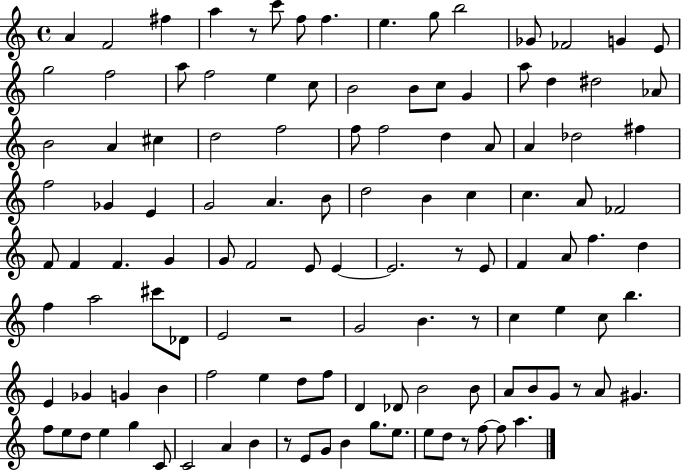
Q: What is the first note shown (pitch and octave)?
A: A4